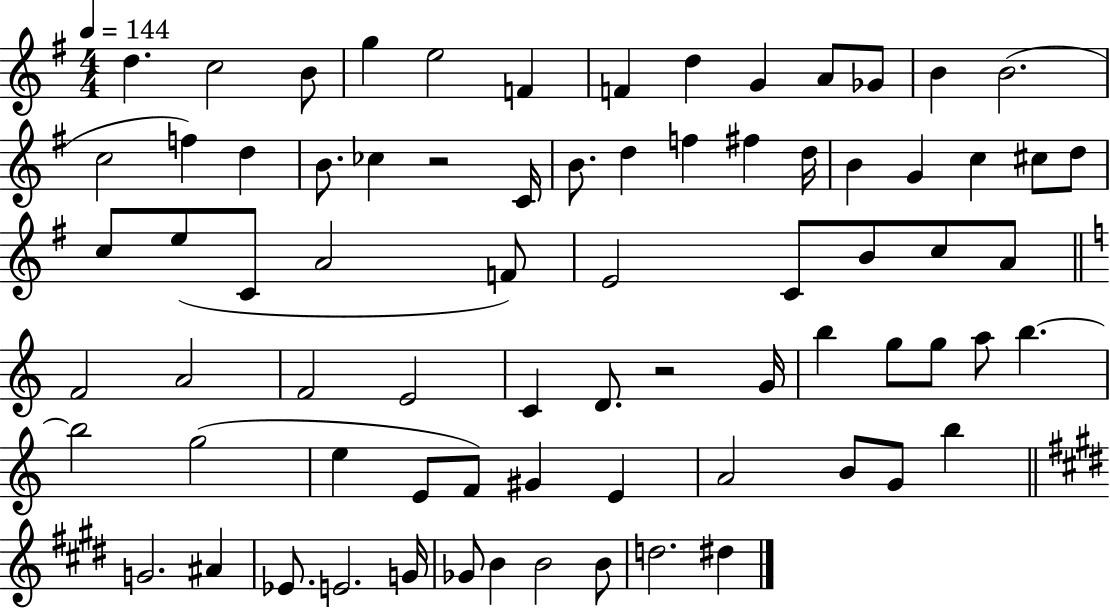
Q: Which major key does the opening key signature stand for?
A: G major